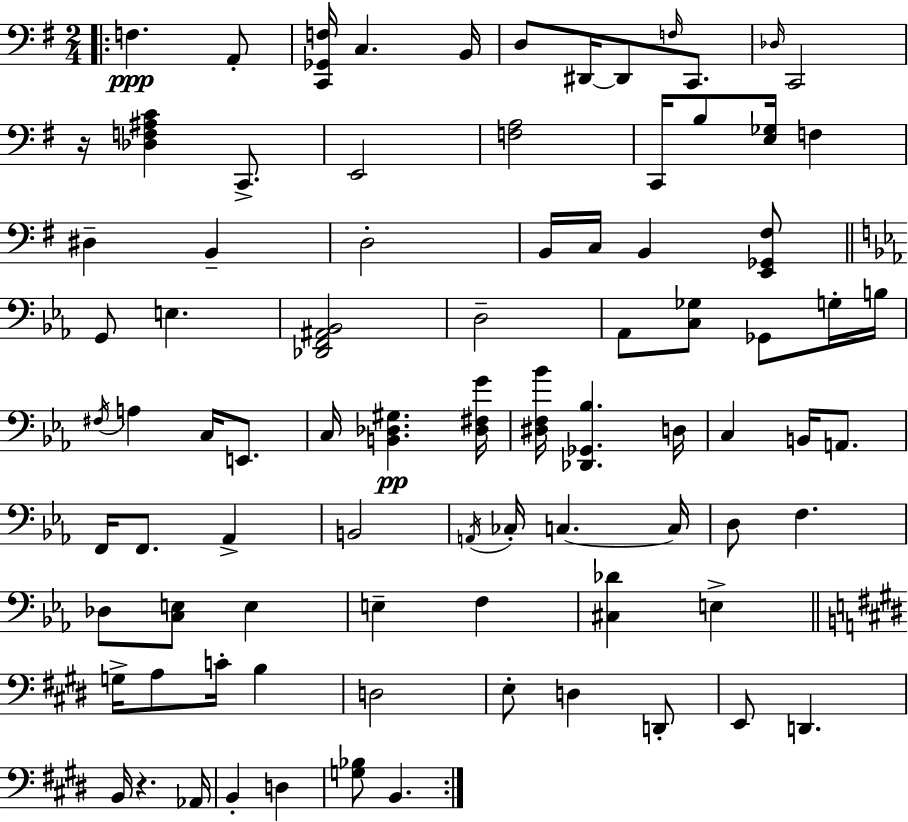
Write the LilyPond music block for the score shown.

{
  \clef bass
  \numericTimeSignature
  \time 2/4
  \key g \major
  \repeat volta 2 { \bar ".|:" f4.\ppp a,8-. | <c, ges, f>16 c4. b,16 | d8 dis,16~ dis,8 \grace { f16 } c,8. | \grace { des16 } c,2 | \break r16 <des f ais c'>4 c,8.-> | e,2 | <f a>2 | c,16 b8 <e ges>16 f4 | \break dis4-- b,4-- | d2-. | b,16 c16 b,4 <e, ges, fis>8 | \bar "||" \break \key ees \major g,8 e4. | <des, f, ais, bes,>2 | d2-- | aes,8 <c ges>8 ges,8 g16-. b16 | \break \acciaccatura { fis16 } a4 c16 e,8. | c16 <b, des gis>4.\pp <des fis g'>16 | <dis f bes'>16 <des, ges, bes>4. d16 | c4 b,16 a,8. | \break f,16 f,8. aes,4-> | b,2 | \acciaccatura { a,16 } ces16-. c4.~ c16 | d8 f4. | \break des8 <c e>8 e4 | e4-- f4 | <cis des'>4 e4-> | \bar "||" \break \key e \major g16-> a8 c'16-. b4 | d2 | e8-. d4 d,8-. | e,8 d,4. | \break b,16 r4. aes,16 | b,4-. d4 | <g bes>8 b,4. | }
}